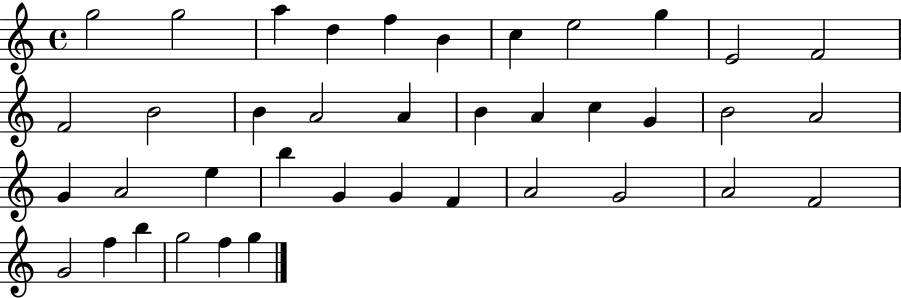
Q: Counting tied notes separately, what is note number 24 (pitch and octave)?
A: A4